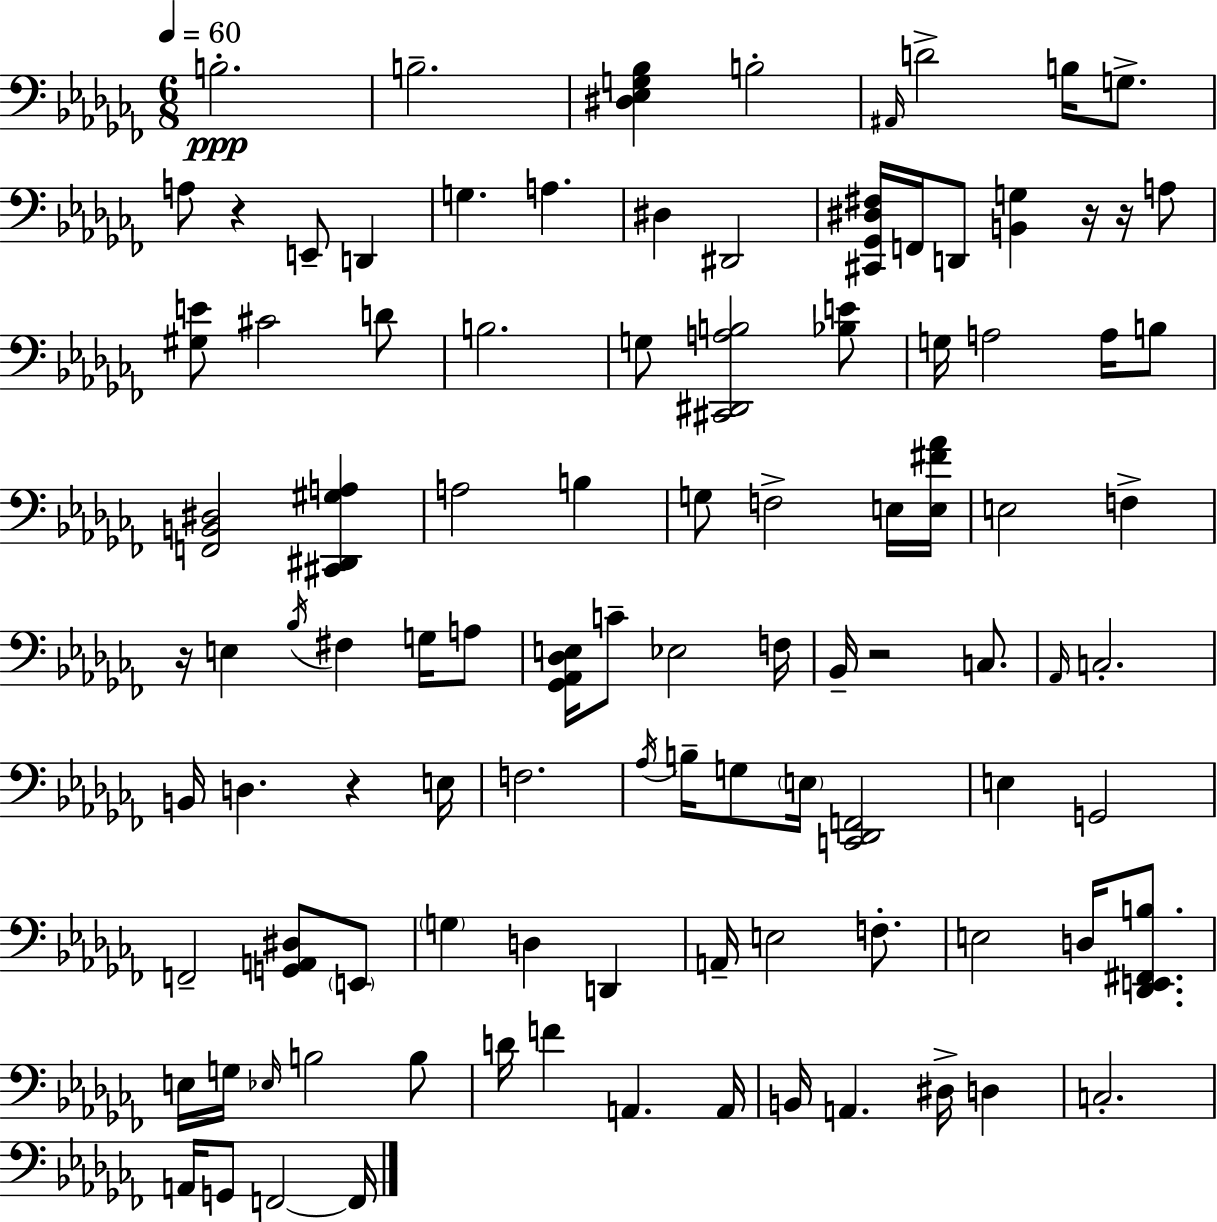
B3/h. B3/h. [D#3,Eb3,G3,Bb3]/q B3/h {A#2/s} D4/h B3/s G3/e. A3/e R/q E2/e D2/q G3/q. A3/q. D#3/q D#2/h [C#2,Gb2,D#3,F#3]/s F2/s D2/e [B2,G3]/q R/s R/s A3/e [G#3,E4]/e C#4/h D4/e B3/h. G3/e [C#2,D#2,A3,B3]/h [Bb3,E4]/e G3/s A3/h A3/s B3/e [F2,B2,D#3]/h [C#2,D#2,G#3,A3]/q A3/h B3/q G3/e F3/h E3/s [E3,F#4,Ab4]/s E3/h F3/q R/s E3/q {Bb3/s} F#3/q G3/s A3/e [Gb2,Ab2,Db3,E3]/s C4/e Eb3/h F3/s Bb2/s R/h C3/e. {Ab2/s} C3/h. B2/s D3/q. R/q E3/s F3/h. {Ab3/s} B3/s G3/e E3/s [C2,Db2,F2]/h E3/q G2/h F2/h [G2,A2,D#3]/e E2/e G3/q D3/q D2/q A2/s E3/h F3/e. E3/h D3/s [Db2,E2,F#2,B3]/e. E3/s G3/s {Eb3/s} B3/h B3/e D4/s F4/q A2/q. A2/s B2/s A2/q. D#3/s D3/q C3/h. A2/s G2/e F2/h F2/s